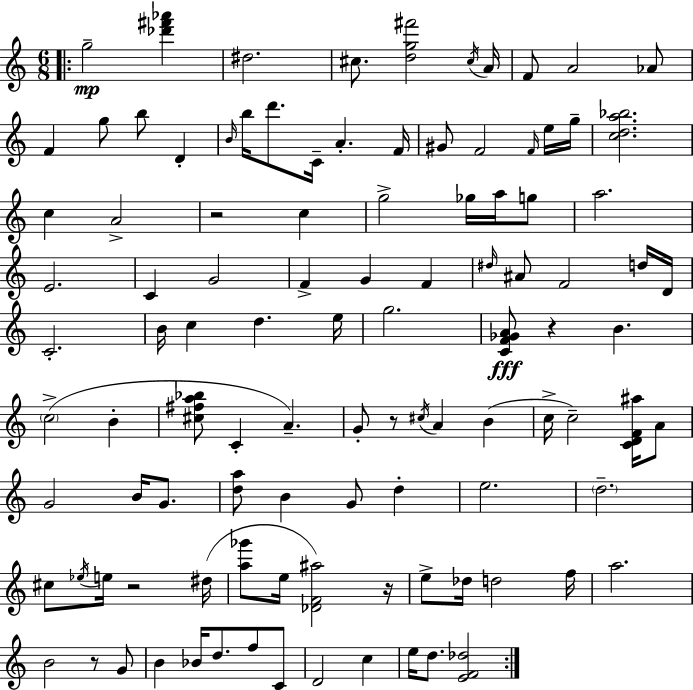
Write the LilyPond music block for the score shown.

{
  \clef treble
  \numericTimeSignature
  \time 6/8
  \key c \major
  \repeat volta 2 { \bar ".|:" g''2--\mp <des''' fis''' aes'''>4 | dis''2. | cis''8. <d'' g'' fis'''>2 \acciaccatura { cis''16 } a'16 | f'8 a'2 aes'8 | \break f'4 g''8 b''8 d'4-. | \grace { b'16 } b''16 d'''8. c'16-- a'4.-. f'16 | gis'8 f'2 \grace { f'16 } e''16 g''16-- | <c'' d'' a'' bes''>2. | \break c''4 a'2-> | r2 c''4 | g''2-> ges''16 a''16 g''8 | a''2. | \break e'2. | c'4 g'2 | f'4-> g'4 f'4 | \grace { dis''16 } ais'8 f'2 d''16 d'16 | \break c'2.-. | b'16 c''4 d''4. e''16 | g''2. | <c' f' ges' a'>8\fff r4 b'4. | \break \parenthesize c''2->( b'4-. | <cis'' fis'' a'' bes''>8 c'4-. a'4.--) | g'8-. r8 \acciaccatura { cis''16 } a'4 b'4( | c''16-> c''2--) <c' d' f' ais''>16 a'8 | \break g'2 b'16 g'8. | <d'' a''>8 b'4 g'8 d''4-. | e''2. | \parenthesize d''2.-- | \break cis''8 \acciaccatura { ees''16 } e''16 r2 dis''16( | <a'' ges'''>8 e''16 <des' f' ais''>2) r16 | e''8-> des''16 d''2 f''16 | a''2. | \break b'2 r8 g'8 | b'4 bes'16 d''8. f''8 c'8 | d'2 c''4 | e''16 d''8. <e' f' des''>2 | \break }
}